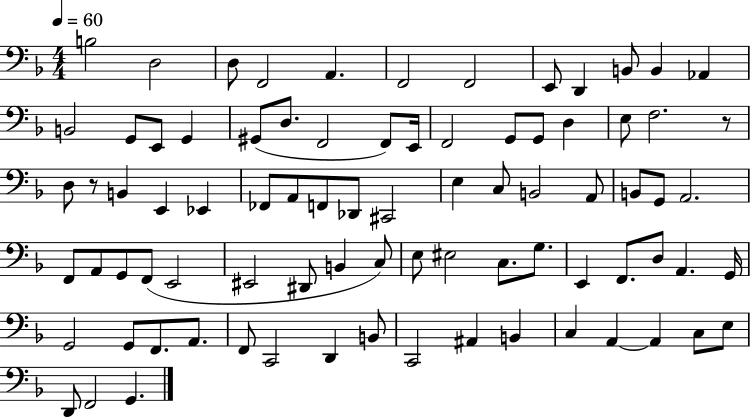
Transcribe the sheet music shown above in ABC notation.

X:1
T:
M:4/4
L:1/8
Q:1/4=60
K:F clef=bass
=B,4 D,4 | D, F,,4 A,,3 | F,,4 F,,4 | E,, D,,2 =B,, =B,,2 _A,,2 |
=B,,4 G,, E,, G,,2 | (^G,, D,3/2 F,,4 F,,) E,,/2 | F,,4 G,, G,, D,2 | E, F,6 z |
D, z =B,,2 E,,2 _E,,2 | _F,, A,, =F,, _D,, ^C,,4 | E,2 C, =B,,4 A,, | =B,, G,, A,,6 |
F,, A,, G,, (F,, E,,4 | ^E,,4 ^D,, =B,,2 C,) | E, ^E,4 C,3/2 G,3/2 | E,,2 F,,3/2 D, A,,3 G,,/2 |
G,,4 G,, F,,3/2 A,,3/2 | F,, C,,4 D,,2 =B,, | C,,4 ^A,,2 =B,,2 | C,2 A,,2- A,,2 C, E, |
D,, F,,4 G,,3 |]